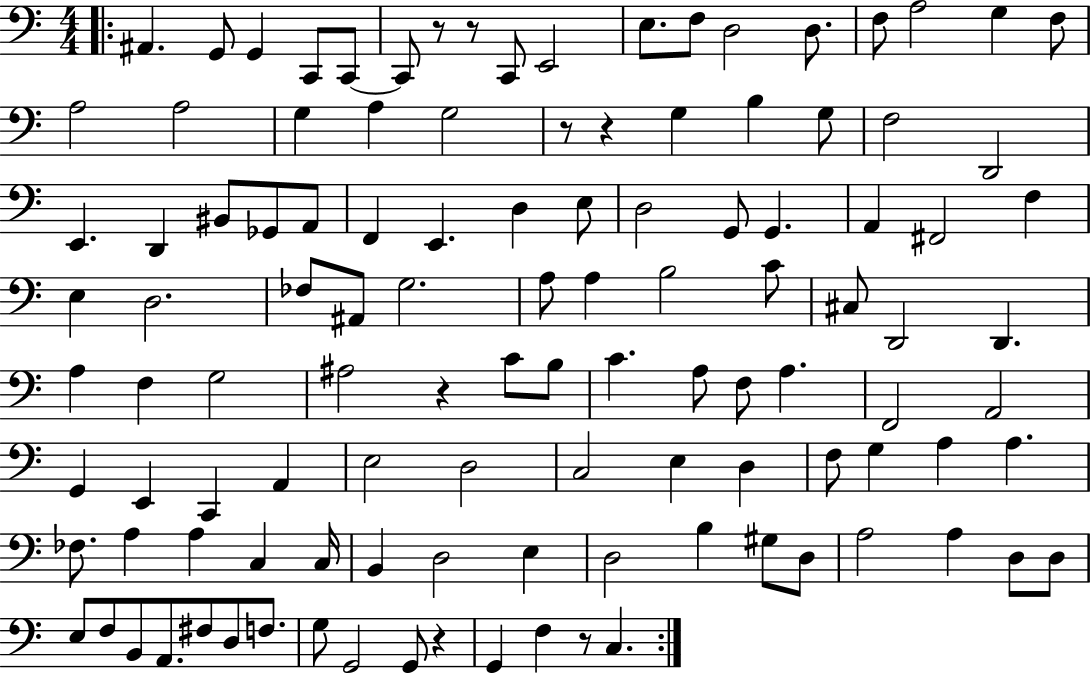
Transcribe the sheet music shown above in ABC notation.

X:1
T:
M:4/4
L:1/8
K:C clef=bass
|: ^A,,3 G,, G,,2 C,, C,,- | C,, z z C,, E,,4 | E,3/2 F, D,4 D,3/2 | F, A,4 G,2 F, |
A,4 A,4 | G,2 A,2 G,4 | z z2 G,2 B,2 G, | F,4 D,,4 |
E,,3 D,,2 ^B,, _G,, A,, | F,,2 E,,3 D,2 E, | D,4 G,, G,,3 | A,,2 ^F,,4 =F,2 |
E,2 D,6 | _F, ^A,, G,6 | A, A,2 B,4 C | ^C, D,,4 D,,3 |
A,2 F,2 G,4 | ^A,4 z2 C B, | C3 A, F, A,3 | F,,4 A,,4 |
G,,2 E,,2 C,,2 A,,2 | E,4 D,4 | C,4 E,2 D,2 | F, G,2 A,2 A,3 |
_F,3/2 A,2 A,2 C,2 C,/2 | B,,2 D,4 E,2 | D,4 B,2 ^G, D, | A,4 A,2 D, D, |
E, F, B,, A,,3/2 ^F, D, =F,3/2 | G, G,,4 G,, z2 | G,,2 F,2 z C,3 :|